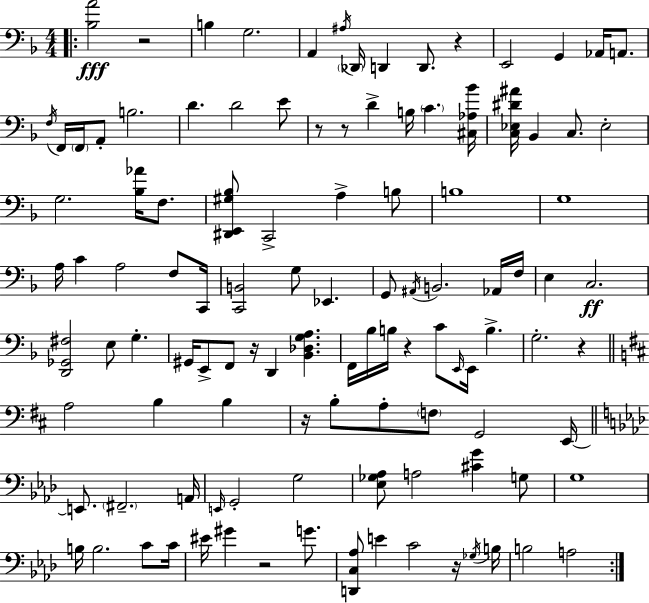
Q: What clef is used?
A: bass